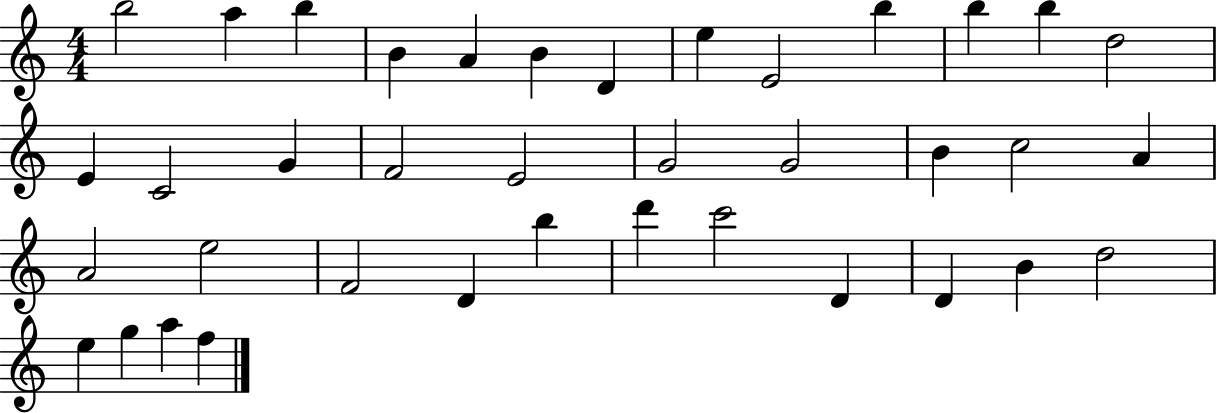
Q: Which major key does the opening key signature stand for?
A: C major